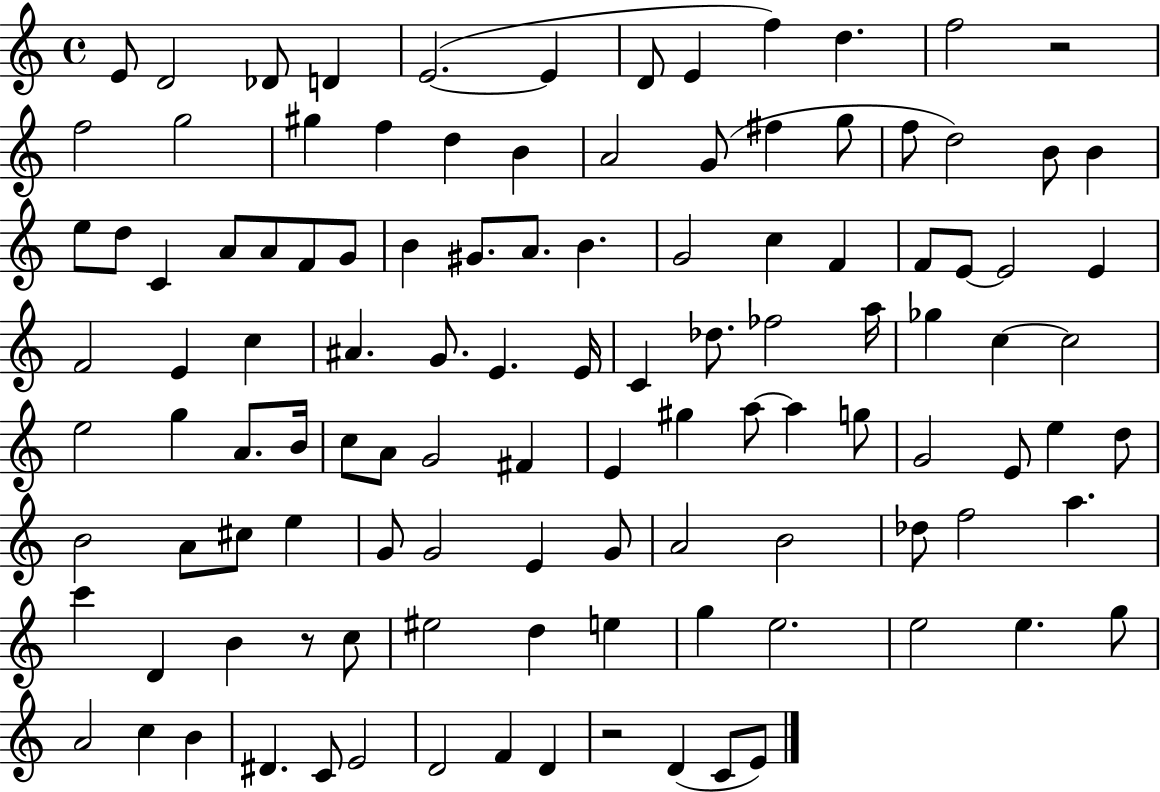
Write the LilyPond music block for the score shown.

{
  \clef treble
  \time 4/4
  \defaultTimeSignature
  \key c \major
  e'8 d'2 des'8 d'4 | e'2.~( e'4 | d'8 e'4 f''4) d''4. | f''2 r2 | \break f''2 g''2 | gis''4 f''4 d''4 b'4 | a'2 g'8( fis''4 g''8 | f''8 d''2) b'8 b'4 | \break e''8 d''8 c'4 a'8 a'8 f'8 g'8 | b'4 gis'8. a'8. b'4. | g'2 c''4 f'4 | f'8 e'8~ e'2 e'4 | \break f'2 e'4 c''4 | ais'4. g'8. e'4. e'16 | c'4 des''8. fes''2 a''16 | ges''4 c''4~ c''2 | \break e''2 g''4 a'8. b'16 | c''8 a'8 g'2 fis'4 | e'4 gis''4 a''8~ a''4 g''8 | g'2 e'8 e''4 d''8 | \break b'2 a'8 cis''8 e''4 | g'8 g'2 e'4 g'8 | a'2 b'2 | des''8 f''2 a''4. | \break c'''4 d'4 b'4 r8 c''8 | eis''2 d''4 e''4 | g''4 e''2. | e''2 e''4. g''8 | \break a'2 c''4 b'4 | dis'4. c'8 e'2 | d'2 f'4 d'4 | r2 d'4( c'8 e'8) | \break \bar "|."
}